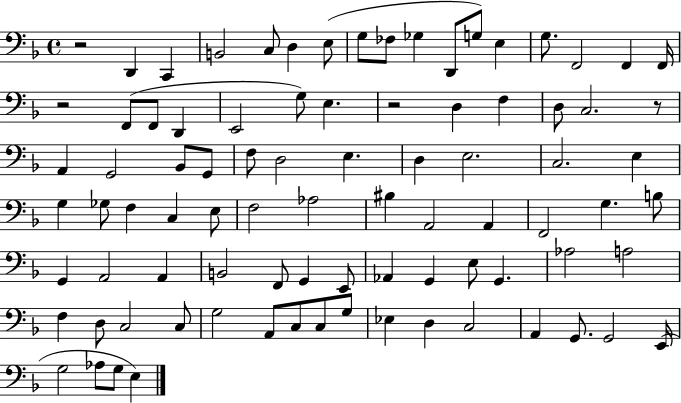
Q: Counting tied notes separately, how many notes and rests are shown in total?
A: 87